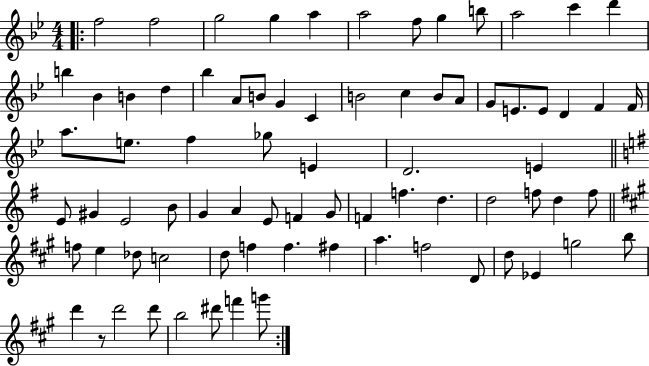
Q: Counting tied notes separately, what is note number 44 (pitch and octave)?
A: A4